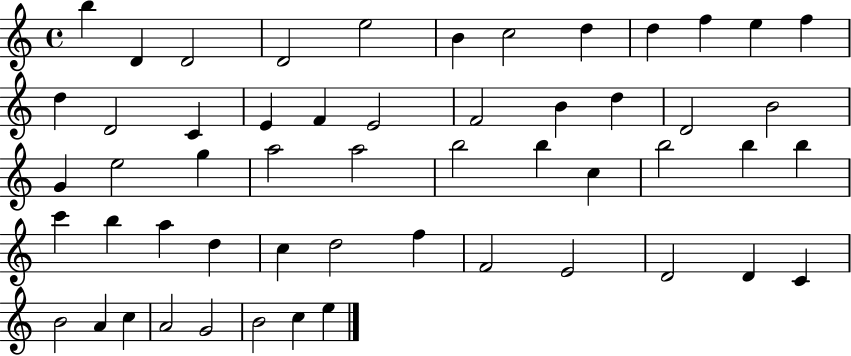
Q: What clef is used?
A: treble